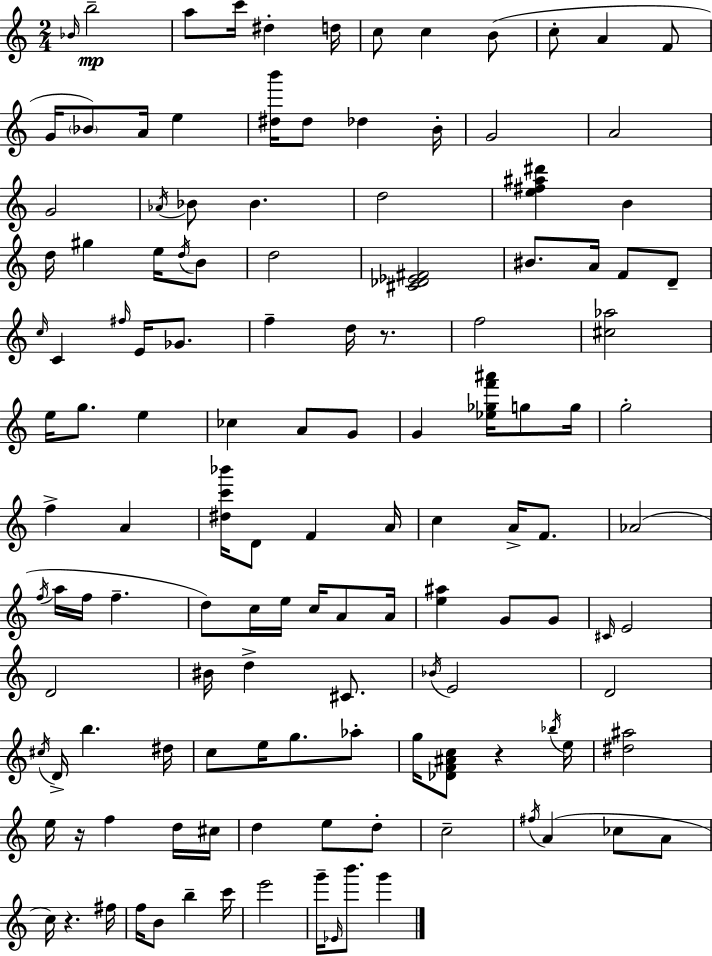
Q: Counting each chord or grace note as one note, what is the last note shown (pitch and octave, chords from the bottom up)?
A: G6